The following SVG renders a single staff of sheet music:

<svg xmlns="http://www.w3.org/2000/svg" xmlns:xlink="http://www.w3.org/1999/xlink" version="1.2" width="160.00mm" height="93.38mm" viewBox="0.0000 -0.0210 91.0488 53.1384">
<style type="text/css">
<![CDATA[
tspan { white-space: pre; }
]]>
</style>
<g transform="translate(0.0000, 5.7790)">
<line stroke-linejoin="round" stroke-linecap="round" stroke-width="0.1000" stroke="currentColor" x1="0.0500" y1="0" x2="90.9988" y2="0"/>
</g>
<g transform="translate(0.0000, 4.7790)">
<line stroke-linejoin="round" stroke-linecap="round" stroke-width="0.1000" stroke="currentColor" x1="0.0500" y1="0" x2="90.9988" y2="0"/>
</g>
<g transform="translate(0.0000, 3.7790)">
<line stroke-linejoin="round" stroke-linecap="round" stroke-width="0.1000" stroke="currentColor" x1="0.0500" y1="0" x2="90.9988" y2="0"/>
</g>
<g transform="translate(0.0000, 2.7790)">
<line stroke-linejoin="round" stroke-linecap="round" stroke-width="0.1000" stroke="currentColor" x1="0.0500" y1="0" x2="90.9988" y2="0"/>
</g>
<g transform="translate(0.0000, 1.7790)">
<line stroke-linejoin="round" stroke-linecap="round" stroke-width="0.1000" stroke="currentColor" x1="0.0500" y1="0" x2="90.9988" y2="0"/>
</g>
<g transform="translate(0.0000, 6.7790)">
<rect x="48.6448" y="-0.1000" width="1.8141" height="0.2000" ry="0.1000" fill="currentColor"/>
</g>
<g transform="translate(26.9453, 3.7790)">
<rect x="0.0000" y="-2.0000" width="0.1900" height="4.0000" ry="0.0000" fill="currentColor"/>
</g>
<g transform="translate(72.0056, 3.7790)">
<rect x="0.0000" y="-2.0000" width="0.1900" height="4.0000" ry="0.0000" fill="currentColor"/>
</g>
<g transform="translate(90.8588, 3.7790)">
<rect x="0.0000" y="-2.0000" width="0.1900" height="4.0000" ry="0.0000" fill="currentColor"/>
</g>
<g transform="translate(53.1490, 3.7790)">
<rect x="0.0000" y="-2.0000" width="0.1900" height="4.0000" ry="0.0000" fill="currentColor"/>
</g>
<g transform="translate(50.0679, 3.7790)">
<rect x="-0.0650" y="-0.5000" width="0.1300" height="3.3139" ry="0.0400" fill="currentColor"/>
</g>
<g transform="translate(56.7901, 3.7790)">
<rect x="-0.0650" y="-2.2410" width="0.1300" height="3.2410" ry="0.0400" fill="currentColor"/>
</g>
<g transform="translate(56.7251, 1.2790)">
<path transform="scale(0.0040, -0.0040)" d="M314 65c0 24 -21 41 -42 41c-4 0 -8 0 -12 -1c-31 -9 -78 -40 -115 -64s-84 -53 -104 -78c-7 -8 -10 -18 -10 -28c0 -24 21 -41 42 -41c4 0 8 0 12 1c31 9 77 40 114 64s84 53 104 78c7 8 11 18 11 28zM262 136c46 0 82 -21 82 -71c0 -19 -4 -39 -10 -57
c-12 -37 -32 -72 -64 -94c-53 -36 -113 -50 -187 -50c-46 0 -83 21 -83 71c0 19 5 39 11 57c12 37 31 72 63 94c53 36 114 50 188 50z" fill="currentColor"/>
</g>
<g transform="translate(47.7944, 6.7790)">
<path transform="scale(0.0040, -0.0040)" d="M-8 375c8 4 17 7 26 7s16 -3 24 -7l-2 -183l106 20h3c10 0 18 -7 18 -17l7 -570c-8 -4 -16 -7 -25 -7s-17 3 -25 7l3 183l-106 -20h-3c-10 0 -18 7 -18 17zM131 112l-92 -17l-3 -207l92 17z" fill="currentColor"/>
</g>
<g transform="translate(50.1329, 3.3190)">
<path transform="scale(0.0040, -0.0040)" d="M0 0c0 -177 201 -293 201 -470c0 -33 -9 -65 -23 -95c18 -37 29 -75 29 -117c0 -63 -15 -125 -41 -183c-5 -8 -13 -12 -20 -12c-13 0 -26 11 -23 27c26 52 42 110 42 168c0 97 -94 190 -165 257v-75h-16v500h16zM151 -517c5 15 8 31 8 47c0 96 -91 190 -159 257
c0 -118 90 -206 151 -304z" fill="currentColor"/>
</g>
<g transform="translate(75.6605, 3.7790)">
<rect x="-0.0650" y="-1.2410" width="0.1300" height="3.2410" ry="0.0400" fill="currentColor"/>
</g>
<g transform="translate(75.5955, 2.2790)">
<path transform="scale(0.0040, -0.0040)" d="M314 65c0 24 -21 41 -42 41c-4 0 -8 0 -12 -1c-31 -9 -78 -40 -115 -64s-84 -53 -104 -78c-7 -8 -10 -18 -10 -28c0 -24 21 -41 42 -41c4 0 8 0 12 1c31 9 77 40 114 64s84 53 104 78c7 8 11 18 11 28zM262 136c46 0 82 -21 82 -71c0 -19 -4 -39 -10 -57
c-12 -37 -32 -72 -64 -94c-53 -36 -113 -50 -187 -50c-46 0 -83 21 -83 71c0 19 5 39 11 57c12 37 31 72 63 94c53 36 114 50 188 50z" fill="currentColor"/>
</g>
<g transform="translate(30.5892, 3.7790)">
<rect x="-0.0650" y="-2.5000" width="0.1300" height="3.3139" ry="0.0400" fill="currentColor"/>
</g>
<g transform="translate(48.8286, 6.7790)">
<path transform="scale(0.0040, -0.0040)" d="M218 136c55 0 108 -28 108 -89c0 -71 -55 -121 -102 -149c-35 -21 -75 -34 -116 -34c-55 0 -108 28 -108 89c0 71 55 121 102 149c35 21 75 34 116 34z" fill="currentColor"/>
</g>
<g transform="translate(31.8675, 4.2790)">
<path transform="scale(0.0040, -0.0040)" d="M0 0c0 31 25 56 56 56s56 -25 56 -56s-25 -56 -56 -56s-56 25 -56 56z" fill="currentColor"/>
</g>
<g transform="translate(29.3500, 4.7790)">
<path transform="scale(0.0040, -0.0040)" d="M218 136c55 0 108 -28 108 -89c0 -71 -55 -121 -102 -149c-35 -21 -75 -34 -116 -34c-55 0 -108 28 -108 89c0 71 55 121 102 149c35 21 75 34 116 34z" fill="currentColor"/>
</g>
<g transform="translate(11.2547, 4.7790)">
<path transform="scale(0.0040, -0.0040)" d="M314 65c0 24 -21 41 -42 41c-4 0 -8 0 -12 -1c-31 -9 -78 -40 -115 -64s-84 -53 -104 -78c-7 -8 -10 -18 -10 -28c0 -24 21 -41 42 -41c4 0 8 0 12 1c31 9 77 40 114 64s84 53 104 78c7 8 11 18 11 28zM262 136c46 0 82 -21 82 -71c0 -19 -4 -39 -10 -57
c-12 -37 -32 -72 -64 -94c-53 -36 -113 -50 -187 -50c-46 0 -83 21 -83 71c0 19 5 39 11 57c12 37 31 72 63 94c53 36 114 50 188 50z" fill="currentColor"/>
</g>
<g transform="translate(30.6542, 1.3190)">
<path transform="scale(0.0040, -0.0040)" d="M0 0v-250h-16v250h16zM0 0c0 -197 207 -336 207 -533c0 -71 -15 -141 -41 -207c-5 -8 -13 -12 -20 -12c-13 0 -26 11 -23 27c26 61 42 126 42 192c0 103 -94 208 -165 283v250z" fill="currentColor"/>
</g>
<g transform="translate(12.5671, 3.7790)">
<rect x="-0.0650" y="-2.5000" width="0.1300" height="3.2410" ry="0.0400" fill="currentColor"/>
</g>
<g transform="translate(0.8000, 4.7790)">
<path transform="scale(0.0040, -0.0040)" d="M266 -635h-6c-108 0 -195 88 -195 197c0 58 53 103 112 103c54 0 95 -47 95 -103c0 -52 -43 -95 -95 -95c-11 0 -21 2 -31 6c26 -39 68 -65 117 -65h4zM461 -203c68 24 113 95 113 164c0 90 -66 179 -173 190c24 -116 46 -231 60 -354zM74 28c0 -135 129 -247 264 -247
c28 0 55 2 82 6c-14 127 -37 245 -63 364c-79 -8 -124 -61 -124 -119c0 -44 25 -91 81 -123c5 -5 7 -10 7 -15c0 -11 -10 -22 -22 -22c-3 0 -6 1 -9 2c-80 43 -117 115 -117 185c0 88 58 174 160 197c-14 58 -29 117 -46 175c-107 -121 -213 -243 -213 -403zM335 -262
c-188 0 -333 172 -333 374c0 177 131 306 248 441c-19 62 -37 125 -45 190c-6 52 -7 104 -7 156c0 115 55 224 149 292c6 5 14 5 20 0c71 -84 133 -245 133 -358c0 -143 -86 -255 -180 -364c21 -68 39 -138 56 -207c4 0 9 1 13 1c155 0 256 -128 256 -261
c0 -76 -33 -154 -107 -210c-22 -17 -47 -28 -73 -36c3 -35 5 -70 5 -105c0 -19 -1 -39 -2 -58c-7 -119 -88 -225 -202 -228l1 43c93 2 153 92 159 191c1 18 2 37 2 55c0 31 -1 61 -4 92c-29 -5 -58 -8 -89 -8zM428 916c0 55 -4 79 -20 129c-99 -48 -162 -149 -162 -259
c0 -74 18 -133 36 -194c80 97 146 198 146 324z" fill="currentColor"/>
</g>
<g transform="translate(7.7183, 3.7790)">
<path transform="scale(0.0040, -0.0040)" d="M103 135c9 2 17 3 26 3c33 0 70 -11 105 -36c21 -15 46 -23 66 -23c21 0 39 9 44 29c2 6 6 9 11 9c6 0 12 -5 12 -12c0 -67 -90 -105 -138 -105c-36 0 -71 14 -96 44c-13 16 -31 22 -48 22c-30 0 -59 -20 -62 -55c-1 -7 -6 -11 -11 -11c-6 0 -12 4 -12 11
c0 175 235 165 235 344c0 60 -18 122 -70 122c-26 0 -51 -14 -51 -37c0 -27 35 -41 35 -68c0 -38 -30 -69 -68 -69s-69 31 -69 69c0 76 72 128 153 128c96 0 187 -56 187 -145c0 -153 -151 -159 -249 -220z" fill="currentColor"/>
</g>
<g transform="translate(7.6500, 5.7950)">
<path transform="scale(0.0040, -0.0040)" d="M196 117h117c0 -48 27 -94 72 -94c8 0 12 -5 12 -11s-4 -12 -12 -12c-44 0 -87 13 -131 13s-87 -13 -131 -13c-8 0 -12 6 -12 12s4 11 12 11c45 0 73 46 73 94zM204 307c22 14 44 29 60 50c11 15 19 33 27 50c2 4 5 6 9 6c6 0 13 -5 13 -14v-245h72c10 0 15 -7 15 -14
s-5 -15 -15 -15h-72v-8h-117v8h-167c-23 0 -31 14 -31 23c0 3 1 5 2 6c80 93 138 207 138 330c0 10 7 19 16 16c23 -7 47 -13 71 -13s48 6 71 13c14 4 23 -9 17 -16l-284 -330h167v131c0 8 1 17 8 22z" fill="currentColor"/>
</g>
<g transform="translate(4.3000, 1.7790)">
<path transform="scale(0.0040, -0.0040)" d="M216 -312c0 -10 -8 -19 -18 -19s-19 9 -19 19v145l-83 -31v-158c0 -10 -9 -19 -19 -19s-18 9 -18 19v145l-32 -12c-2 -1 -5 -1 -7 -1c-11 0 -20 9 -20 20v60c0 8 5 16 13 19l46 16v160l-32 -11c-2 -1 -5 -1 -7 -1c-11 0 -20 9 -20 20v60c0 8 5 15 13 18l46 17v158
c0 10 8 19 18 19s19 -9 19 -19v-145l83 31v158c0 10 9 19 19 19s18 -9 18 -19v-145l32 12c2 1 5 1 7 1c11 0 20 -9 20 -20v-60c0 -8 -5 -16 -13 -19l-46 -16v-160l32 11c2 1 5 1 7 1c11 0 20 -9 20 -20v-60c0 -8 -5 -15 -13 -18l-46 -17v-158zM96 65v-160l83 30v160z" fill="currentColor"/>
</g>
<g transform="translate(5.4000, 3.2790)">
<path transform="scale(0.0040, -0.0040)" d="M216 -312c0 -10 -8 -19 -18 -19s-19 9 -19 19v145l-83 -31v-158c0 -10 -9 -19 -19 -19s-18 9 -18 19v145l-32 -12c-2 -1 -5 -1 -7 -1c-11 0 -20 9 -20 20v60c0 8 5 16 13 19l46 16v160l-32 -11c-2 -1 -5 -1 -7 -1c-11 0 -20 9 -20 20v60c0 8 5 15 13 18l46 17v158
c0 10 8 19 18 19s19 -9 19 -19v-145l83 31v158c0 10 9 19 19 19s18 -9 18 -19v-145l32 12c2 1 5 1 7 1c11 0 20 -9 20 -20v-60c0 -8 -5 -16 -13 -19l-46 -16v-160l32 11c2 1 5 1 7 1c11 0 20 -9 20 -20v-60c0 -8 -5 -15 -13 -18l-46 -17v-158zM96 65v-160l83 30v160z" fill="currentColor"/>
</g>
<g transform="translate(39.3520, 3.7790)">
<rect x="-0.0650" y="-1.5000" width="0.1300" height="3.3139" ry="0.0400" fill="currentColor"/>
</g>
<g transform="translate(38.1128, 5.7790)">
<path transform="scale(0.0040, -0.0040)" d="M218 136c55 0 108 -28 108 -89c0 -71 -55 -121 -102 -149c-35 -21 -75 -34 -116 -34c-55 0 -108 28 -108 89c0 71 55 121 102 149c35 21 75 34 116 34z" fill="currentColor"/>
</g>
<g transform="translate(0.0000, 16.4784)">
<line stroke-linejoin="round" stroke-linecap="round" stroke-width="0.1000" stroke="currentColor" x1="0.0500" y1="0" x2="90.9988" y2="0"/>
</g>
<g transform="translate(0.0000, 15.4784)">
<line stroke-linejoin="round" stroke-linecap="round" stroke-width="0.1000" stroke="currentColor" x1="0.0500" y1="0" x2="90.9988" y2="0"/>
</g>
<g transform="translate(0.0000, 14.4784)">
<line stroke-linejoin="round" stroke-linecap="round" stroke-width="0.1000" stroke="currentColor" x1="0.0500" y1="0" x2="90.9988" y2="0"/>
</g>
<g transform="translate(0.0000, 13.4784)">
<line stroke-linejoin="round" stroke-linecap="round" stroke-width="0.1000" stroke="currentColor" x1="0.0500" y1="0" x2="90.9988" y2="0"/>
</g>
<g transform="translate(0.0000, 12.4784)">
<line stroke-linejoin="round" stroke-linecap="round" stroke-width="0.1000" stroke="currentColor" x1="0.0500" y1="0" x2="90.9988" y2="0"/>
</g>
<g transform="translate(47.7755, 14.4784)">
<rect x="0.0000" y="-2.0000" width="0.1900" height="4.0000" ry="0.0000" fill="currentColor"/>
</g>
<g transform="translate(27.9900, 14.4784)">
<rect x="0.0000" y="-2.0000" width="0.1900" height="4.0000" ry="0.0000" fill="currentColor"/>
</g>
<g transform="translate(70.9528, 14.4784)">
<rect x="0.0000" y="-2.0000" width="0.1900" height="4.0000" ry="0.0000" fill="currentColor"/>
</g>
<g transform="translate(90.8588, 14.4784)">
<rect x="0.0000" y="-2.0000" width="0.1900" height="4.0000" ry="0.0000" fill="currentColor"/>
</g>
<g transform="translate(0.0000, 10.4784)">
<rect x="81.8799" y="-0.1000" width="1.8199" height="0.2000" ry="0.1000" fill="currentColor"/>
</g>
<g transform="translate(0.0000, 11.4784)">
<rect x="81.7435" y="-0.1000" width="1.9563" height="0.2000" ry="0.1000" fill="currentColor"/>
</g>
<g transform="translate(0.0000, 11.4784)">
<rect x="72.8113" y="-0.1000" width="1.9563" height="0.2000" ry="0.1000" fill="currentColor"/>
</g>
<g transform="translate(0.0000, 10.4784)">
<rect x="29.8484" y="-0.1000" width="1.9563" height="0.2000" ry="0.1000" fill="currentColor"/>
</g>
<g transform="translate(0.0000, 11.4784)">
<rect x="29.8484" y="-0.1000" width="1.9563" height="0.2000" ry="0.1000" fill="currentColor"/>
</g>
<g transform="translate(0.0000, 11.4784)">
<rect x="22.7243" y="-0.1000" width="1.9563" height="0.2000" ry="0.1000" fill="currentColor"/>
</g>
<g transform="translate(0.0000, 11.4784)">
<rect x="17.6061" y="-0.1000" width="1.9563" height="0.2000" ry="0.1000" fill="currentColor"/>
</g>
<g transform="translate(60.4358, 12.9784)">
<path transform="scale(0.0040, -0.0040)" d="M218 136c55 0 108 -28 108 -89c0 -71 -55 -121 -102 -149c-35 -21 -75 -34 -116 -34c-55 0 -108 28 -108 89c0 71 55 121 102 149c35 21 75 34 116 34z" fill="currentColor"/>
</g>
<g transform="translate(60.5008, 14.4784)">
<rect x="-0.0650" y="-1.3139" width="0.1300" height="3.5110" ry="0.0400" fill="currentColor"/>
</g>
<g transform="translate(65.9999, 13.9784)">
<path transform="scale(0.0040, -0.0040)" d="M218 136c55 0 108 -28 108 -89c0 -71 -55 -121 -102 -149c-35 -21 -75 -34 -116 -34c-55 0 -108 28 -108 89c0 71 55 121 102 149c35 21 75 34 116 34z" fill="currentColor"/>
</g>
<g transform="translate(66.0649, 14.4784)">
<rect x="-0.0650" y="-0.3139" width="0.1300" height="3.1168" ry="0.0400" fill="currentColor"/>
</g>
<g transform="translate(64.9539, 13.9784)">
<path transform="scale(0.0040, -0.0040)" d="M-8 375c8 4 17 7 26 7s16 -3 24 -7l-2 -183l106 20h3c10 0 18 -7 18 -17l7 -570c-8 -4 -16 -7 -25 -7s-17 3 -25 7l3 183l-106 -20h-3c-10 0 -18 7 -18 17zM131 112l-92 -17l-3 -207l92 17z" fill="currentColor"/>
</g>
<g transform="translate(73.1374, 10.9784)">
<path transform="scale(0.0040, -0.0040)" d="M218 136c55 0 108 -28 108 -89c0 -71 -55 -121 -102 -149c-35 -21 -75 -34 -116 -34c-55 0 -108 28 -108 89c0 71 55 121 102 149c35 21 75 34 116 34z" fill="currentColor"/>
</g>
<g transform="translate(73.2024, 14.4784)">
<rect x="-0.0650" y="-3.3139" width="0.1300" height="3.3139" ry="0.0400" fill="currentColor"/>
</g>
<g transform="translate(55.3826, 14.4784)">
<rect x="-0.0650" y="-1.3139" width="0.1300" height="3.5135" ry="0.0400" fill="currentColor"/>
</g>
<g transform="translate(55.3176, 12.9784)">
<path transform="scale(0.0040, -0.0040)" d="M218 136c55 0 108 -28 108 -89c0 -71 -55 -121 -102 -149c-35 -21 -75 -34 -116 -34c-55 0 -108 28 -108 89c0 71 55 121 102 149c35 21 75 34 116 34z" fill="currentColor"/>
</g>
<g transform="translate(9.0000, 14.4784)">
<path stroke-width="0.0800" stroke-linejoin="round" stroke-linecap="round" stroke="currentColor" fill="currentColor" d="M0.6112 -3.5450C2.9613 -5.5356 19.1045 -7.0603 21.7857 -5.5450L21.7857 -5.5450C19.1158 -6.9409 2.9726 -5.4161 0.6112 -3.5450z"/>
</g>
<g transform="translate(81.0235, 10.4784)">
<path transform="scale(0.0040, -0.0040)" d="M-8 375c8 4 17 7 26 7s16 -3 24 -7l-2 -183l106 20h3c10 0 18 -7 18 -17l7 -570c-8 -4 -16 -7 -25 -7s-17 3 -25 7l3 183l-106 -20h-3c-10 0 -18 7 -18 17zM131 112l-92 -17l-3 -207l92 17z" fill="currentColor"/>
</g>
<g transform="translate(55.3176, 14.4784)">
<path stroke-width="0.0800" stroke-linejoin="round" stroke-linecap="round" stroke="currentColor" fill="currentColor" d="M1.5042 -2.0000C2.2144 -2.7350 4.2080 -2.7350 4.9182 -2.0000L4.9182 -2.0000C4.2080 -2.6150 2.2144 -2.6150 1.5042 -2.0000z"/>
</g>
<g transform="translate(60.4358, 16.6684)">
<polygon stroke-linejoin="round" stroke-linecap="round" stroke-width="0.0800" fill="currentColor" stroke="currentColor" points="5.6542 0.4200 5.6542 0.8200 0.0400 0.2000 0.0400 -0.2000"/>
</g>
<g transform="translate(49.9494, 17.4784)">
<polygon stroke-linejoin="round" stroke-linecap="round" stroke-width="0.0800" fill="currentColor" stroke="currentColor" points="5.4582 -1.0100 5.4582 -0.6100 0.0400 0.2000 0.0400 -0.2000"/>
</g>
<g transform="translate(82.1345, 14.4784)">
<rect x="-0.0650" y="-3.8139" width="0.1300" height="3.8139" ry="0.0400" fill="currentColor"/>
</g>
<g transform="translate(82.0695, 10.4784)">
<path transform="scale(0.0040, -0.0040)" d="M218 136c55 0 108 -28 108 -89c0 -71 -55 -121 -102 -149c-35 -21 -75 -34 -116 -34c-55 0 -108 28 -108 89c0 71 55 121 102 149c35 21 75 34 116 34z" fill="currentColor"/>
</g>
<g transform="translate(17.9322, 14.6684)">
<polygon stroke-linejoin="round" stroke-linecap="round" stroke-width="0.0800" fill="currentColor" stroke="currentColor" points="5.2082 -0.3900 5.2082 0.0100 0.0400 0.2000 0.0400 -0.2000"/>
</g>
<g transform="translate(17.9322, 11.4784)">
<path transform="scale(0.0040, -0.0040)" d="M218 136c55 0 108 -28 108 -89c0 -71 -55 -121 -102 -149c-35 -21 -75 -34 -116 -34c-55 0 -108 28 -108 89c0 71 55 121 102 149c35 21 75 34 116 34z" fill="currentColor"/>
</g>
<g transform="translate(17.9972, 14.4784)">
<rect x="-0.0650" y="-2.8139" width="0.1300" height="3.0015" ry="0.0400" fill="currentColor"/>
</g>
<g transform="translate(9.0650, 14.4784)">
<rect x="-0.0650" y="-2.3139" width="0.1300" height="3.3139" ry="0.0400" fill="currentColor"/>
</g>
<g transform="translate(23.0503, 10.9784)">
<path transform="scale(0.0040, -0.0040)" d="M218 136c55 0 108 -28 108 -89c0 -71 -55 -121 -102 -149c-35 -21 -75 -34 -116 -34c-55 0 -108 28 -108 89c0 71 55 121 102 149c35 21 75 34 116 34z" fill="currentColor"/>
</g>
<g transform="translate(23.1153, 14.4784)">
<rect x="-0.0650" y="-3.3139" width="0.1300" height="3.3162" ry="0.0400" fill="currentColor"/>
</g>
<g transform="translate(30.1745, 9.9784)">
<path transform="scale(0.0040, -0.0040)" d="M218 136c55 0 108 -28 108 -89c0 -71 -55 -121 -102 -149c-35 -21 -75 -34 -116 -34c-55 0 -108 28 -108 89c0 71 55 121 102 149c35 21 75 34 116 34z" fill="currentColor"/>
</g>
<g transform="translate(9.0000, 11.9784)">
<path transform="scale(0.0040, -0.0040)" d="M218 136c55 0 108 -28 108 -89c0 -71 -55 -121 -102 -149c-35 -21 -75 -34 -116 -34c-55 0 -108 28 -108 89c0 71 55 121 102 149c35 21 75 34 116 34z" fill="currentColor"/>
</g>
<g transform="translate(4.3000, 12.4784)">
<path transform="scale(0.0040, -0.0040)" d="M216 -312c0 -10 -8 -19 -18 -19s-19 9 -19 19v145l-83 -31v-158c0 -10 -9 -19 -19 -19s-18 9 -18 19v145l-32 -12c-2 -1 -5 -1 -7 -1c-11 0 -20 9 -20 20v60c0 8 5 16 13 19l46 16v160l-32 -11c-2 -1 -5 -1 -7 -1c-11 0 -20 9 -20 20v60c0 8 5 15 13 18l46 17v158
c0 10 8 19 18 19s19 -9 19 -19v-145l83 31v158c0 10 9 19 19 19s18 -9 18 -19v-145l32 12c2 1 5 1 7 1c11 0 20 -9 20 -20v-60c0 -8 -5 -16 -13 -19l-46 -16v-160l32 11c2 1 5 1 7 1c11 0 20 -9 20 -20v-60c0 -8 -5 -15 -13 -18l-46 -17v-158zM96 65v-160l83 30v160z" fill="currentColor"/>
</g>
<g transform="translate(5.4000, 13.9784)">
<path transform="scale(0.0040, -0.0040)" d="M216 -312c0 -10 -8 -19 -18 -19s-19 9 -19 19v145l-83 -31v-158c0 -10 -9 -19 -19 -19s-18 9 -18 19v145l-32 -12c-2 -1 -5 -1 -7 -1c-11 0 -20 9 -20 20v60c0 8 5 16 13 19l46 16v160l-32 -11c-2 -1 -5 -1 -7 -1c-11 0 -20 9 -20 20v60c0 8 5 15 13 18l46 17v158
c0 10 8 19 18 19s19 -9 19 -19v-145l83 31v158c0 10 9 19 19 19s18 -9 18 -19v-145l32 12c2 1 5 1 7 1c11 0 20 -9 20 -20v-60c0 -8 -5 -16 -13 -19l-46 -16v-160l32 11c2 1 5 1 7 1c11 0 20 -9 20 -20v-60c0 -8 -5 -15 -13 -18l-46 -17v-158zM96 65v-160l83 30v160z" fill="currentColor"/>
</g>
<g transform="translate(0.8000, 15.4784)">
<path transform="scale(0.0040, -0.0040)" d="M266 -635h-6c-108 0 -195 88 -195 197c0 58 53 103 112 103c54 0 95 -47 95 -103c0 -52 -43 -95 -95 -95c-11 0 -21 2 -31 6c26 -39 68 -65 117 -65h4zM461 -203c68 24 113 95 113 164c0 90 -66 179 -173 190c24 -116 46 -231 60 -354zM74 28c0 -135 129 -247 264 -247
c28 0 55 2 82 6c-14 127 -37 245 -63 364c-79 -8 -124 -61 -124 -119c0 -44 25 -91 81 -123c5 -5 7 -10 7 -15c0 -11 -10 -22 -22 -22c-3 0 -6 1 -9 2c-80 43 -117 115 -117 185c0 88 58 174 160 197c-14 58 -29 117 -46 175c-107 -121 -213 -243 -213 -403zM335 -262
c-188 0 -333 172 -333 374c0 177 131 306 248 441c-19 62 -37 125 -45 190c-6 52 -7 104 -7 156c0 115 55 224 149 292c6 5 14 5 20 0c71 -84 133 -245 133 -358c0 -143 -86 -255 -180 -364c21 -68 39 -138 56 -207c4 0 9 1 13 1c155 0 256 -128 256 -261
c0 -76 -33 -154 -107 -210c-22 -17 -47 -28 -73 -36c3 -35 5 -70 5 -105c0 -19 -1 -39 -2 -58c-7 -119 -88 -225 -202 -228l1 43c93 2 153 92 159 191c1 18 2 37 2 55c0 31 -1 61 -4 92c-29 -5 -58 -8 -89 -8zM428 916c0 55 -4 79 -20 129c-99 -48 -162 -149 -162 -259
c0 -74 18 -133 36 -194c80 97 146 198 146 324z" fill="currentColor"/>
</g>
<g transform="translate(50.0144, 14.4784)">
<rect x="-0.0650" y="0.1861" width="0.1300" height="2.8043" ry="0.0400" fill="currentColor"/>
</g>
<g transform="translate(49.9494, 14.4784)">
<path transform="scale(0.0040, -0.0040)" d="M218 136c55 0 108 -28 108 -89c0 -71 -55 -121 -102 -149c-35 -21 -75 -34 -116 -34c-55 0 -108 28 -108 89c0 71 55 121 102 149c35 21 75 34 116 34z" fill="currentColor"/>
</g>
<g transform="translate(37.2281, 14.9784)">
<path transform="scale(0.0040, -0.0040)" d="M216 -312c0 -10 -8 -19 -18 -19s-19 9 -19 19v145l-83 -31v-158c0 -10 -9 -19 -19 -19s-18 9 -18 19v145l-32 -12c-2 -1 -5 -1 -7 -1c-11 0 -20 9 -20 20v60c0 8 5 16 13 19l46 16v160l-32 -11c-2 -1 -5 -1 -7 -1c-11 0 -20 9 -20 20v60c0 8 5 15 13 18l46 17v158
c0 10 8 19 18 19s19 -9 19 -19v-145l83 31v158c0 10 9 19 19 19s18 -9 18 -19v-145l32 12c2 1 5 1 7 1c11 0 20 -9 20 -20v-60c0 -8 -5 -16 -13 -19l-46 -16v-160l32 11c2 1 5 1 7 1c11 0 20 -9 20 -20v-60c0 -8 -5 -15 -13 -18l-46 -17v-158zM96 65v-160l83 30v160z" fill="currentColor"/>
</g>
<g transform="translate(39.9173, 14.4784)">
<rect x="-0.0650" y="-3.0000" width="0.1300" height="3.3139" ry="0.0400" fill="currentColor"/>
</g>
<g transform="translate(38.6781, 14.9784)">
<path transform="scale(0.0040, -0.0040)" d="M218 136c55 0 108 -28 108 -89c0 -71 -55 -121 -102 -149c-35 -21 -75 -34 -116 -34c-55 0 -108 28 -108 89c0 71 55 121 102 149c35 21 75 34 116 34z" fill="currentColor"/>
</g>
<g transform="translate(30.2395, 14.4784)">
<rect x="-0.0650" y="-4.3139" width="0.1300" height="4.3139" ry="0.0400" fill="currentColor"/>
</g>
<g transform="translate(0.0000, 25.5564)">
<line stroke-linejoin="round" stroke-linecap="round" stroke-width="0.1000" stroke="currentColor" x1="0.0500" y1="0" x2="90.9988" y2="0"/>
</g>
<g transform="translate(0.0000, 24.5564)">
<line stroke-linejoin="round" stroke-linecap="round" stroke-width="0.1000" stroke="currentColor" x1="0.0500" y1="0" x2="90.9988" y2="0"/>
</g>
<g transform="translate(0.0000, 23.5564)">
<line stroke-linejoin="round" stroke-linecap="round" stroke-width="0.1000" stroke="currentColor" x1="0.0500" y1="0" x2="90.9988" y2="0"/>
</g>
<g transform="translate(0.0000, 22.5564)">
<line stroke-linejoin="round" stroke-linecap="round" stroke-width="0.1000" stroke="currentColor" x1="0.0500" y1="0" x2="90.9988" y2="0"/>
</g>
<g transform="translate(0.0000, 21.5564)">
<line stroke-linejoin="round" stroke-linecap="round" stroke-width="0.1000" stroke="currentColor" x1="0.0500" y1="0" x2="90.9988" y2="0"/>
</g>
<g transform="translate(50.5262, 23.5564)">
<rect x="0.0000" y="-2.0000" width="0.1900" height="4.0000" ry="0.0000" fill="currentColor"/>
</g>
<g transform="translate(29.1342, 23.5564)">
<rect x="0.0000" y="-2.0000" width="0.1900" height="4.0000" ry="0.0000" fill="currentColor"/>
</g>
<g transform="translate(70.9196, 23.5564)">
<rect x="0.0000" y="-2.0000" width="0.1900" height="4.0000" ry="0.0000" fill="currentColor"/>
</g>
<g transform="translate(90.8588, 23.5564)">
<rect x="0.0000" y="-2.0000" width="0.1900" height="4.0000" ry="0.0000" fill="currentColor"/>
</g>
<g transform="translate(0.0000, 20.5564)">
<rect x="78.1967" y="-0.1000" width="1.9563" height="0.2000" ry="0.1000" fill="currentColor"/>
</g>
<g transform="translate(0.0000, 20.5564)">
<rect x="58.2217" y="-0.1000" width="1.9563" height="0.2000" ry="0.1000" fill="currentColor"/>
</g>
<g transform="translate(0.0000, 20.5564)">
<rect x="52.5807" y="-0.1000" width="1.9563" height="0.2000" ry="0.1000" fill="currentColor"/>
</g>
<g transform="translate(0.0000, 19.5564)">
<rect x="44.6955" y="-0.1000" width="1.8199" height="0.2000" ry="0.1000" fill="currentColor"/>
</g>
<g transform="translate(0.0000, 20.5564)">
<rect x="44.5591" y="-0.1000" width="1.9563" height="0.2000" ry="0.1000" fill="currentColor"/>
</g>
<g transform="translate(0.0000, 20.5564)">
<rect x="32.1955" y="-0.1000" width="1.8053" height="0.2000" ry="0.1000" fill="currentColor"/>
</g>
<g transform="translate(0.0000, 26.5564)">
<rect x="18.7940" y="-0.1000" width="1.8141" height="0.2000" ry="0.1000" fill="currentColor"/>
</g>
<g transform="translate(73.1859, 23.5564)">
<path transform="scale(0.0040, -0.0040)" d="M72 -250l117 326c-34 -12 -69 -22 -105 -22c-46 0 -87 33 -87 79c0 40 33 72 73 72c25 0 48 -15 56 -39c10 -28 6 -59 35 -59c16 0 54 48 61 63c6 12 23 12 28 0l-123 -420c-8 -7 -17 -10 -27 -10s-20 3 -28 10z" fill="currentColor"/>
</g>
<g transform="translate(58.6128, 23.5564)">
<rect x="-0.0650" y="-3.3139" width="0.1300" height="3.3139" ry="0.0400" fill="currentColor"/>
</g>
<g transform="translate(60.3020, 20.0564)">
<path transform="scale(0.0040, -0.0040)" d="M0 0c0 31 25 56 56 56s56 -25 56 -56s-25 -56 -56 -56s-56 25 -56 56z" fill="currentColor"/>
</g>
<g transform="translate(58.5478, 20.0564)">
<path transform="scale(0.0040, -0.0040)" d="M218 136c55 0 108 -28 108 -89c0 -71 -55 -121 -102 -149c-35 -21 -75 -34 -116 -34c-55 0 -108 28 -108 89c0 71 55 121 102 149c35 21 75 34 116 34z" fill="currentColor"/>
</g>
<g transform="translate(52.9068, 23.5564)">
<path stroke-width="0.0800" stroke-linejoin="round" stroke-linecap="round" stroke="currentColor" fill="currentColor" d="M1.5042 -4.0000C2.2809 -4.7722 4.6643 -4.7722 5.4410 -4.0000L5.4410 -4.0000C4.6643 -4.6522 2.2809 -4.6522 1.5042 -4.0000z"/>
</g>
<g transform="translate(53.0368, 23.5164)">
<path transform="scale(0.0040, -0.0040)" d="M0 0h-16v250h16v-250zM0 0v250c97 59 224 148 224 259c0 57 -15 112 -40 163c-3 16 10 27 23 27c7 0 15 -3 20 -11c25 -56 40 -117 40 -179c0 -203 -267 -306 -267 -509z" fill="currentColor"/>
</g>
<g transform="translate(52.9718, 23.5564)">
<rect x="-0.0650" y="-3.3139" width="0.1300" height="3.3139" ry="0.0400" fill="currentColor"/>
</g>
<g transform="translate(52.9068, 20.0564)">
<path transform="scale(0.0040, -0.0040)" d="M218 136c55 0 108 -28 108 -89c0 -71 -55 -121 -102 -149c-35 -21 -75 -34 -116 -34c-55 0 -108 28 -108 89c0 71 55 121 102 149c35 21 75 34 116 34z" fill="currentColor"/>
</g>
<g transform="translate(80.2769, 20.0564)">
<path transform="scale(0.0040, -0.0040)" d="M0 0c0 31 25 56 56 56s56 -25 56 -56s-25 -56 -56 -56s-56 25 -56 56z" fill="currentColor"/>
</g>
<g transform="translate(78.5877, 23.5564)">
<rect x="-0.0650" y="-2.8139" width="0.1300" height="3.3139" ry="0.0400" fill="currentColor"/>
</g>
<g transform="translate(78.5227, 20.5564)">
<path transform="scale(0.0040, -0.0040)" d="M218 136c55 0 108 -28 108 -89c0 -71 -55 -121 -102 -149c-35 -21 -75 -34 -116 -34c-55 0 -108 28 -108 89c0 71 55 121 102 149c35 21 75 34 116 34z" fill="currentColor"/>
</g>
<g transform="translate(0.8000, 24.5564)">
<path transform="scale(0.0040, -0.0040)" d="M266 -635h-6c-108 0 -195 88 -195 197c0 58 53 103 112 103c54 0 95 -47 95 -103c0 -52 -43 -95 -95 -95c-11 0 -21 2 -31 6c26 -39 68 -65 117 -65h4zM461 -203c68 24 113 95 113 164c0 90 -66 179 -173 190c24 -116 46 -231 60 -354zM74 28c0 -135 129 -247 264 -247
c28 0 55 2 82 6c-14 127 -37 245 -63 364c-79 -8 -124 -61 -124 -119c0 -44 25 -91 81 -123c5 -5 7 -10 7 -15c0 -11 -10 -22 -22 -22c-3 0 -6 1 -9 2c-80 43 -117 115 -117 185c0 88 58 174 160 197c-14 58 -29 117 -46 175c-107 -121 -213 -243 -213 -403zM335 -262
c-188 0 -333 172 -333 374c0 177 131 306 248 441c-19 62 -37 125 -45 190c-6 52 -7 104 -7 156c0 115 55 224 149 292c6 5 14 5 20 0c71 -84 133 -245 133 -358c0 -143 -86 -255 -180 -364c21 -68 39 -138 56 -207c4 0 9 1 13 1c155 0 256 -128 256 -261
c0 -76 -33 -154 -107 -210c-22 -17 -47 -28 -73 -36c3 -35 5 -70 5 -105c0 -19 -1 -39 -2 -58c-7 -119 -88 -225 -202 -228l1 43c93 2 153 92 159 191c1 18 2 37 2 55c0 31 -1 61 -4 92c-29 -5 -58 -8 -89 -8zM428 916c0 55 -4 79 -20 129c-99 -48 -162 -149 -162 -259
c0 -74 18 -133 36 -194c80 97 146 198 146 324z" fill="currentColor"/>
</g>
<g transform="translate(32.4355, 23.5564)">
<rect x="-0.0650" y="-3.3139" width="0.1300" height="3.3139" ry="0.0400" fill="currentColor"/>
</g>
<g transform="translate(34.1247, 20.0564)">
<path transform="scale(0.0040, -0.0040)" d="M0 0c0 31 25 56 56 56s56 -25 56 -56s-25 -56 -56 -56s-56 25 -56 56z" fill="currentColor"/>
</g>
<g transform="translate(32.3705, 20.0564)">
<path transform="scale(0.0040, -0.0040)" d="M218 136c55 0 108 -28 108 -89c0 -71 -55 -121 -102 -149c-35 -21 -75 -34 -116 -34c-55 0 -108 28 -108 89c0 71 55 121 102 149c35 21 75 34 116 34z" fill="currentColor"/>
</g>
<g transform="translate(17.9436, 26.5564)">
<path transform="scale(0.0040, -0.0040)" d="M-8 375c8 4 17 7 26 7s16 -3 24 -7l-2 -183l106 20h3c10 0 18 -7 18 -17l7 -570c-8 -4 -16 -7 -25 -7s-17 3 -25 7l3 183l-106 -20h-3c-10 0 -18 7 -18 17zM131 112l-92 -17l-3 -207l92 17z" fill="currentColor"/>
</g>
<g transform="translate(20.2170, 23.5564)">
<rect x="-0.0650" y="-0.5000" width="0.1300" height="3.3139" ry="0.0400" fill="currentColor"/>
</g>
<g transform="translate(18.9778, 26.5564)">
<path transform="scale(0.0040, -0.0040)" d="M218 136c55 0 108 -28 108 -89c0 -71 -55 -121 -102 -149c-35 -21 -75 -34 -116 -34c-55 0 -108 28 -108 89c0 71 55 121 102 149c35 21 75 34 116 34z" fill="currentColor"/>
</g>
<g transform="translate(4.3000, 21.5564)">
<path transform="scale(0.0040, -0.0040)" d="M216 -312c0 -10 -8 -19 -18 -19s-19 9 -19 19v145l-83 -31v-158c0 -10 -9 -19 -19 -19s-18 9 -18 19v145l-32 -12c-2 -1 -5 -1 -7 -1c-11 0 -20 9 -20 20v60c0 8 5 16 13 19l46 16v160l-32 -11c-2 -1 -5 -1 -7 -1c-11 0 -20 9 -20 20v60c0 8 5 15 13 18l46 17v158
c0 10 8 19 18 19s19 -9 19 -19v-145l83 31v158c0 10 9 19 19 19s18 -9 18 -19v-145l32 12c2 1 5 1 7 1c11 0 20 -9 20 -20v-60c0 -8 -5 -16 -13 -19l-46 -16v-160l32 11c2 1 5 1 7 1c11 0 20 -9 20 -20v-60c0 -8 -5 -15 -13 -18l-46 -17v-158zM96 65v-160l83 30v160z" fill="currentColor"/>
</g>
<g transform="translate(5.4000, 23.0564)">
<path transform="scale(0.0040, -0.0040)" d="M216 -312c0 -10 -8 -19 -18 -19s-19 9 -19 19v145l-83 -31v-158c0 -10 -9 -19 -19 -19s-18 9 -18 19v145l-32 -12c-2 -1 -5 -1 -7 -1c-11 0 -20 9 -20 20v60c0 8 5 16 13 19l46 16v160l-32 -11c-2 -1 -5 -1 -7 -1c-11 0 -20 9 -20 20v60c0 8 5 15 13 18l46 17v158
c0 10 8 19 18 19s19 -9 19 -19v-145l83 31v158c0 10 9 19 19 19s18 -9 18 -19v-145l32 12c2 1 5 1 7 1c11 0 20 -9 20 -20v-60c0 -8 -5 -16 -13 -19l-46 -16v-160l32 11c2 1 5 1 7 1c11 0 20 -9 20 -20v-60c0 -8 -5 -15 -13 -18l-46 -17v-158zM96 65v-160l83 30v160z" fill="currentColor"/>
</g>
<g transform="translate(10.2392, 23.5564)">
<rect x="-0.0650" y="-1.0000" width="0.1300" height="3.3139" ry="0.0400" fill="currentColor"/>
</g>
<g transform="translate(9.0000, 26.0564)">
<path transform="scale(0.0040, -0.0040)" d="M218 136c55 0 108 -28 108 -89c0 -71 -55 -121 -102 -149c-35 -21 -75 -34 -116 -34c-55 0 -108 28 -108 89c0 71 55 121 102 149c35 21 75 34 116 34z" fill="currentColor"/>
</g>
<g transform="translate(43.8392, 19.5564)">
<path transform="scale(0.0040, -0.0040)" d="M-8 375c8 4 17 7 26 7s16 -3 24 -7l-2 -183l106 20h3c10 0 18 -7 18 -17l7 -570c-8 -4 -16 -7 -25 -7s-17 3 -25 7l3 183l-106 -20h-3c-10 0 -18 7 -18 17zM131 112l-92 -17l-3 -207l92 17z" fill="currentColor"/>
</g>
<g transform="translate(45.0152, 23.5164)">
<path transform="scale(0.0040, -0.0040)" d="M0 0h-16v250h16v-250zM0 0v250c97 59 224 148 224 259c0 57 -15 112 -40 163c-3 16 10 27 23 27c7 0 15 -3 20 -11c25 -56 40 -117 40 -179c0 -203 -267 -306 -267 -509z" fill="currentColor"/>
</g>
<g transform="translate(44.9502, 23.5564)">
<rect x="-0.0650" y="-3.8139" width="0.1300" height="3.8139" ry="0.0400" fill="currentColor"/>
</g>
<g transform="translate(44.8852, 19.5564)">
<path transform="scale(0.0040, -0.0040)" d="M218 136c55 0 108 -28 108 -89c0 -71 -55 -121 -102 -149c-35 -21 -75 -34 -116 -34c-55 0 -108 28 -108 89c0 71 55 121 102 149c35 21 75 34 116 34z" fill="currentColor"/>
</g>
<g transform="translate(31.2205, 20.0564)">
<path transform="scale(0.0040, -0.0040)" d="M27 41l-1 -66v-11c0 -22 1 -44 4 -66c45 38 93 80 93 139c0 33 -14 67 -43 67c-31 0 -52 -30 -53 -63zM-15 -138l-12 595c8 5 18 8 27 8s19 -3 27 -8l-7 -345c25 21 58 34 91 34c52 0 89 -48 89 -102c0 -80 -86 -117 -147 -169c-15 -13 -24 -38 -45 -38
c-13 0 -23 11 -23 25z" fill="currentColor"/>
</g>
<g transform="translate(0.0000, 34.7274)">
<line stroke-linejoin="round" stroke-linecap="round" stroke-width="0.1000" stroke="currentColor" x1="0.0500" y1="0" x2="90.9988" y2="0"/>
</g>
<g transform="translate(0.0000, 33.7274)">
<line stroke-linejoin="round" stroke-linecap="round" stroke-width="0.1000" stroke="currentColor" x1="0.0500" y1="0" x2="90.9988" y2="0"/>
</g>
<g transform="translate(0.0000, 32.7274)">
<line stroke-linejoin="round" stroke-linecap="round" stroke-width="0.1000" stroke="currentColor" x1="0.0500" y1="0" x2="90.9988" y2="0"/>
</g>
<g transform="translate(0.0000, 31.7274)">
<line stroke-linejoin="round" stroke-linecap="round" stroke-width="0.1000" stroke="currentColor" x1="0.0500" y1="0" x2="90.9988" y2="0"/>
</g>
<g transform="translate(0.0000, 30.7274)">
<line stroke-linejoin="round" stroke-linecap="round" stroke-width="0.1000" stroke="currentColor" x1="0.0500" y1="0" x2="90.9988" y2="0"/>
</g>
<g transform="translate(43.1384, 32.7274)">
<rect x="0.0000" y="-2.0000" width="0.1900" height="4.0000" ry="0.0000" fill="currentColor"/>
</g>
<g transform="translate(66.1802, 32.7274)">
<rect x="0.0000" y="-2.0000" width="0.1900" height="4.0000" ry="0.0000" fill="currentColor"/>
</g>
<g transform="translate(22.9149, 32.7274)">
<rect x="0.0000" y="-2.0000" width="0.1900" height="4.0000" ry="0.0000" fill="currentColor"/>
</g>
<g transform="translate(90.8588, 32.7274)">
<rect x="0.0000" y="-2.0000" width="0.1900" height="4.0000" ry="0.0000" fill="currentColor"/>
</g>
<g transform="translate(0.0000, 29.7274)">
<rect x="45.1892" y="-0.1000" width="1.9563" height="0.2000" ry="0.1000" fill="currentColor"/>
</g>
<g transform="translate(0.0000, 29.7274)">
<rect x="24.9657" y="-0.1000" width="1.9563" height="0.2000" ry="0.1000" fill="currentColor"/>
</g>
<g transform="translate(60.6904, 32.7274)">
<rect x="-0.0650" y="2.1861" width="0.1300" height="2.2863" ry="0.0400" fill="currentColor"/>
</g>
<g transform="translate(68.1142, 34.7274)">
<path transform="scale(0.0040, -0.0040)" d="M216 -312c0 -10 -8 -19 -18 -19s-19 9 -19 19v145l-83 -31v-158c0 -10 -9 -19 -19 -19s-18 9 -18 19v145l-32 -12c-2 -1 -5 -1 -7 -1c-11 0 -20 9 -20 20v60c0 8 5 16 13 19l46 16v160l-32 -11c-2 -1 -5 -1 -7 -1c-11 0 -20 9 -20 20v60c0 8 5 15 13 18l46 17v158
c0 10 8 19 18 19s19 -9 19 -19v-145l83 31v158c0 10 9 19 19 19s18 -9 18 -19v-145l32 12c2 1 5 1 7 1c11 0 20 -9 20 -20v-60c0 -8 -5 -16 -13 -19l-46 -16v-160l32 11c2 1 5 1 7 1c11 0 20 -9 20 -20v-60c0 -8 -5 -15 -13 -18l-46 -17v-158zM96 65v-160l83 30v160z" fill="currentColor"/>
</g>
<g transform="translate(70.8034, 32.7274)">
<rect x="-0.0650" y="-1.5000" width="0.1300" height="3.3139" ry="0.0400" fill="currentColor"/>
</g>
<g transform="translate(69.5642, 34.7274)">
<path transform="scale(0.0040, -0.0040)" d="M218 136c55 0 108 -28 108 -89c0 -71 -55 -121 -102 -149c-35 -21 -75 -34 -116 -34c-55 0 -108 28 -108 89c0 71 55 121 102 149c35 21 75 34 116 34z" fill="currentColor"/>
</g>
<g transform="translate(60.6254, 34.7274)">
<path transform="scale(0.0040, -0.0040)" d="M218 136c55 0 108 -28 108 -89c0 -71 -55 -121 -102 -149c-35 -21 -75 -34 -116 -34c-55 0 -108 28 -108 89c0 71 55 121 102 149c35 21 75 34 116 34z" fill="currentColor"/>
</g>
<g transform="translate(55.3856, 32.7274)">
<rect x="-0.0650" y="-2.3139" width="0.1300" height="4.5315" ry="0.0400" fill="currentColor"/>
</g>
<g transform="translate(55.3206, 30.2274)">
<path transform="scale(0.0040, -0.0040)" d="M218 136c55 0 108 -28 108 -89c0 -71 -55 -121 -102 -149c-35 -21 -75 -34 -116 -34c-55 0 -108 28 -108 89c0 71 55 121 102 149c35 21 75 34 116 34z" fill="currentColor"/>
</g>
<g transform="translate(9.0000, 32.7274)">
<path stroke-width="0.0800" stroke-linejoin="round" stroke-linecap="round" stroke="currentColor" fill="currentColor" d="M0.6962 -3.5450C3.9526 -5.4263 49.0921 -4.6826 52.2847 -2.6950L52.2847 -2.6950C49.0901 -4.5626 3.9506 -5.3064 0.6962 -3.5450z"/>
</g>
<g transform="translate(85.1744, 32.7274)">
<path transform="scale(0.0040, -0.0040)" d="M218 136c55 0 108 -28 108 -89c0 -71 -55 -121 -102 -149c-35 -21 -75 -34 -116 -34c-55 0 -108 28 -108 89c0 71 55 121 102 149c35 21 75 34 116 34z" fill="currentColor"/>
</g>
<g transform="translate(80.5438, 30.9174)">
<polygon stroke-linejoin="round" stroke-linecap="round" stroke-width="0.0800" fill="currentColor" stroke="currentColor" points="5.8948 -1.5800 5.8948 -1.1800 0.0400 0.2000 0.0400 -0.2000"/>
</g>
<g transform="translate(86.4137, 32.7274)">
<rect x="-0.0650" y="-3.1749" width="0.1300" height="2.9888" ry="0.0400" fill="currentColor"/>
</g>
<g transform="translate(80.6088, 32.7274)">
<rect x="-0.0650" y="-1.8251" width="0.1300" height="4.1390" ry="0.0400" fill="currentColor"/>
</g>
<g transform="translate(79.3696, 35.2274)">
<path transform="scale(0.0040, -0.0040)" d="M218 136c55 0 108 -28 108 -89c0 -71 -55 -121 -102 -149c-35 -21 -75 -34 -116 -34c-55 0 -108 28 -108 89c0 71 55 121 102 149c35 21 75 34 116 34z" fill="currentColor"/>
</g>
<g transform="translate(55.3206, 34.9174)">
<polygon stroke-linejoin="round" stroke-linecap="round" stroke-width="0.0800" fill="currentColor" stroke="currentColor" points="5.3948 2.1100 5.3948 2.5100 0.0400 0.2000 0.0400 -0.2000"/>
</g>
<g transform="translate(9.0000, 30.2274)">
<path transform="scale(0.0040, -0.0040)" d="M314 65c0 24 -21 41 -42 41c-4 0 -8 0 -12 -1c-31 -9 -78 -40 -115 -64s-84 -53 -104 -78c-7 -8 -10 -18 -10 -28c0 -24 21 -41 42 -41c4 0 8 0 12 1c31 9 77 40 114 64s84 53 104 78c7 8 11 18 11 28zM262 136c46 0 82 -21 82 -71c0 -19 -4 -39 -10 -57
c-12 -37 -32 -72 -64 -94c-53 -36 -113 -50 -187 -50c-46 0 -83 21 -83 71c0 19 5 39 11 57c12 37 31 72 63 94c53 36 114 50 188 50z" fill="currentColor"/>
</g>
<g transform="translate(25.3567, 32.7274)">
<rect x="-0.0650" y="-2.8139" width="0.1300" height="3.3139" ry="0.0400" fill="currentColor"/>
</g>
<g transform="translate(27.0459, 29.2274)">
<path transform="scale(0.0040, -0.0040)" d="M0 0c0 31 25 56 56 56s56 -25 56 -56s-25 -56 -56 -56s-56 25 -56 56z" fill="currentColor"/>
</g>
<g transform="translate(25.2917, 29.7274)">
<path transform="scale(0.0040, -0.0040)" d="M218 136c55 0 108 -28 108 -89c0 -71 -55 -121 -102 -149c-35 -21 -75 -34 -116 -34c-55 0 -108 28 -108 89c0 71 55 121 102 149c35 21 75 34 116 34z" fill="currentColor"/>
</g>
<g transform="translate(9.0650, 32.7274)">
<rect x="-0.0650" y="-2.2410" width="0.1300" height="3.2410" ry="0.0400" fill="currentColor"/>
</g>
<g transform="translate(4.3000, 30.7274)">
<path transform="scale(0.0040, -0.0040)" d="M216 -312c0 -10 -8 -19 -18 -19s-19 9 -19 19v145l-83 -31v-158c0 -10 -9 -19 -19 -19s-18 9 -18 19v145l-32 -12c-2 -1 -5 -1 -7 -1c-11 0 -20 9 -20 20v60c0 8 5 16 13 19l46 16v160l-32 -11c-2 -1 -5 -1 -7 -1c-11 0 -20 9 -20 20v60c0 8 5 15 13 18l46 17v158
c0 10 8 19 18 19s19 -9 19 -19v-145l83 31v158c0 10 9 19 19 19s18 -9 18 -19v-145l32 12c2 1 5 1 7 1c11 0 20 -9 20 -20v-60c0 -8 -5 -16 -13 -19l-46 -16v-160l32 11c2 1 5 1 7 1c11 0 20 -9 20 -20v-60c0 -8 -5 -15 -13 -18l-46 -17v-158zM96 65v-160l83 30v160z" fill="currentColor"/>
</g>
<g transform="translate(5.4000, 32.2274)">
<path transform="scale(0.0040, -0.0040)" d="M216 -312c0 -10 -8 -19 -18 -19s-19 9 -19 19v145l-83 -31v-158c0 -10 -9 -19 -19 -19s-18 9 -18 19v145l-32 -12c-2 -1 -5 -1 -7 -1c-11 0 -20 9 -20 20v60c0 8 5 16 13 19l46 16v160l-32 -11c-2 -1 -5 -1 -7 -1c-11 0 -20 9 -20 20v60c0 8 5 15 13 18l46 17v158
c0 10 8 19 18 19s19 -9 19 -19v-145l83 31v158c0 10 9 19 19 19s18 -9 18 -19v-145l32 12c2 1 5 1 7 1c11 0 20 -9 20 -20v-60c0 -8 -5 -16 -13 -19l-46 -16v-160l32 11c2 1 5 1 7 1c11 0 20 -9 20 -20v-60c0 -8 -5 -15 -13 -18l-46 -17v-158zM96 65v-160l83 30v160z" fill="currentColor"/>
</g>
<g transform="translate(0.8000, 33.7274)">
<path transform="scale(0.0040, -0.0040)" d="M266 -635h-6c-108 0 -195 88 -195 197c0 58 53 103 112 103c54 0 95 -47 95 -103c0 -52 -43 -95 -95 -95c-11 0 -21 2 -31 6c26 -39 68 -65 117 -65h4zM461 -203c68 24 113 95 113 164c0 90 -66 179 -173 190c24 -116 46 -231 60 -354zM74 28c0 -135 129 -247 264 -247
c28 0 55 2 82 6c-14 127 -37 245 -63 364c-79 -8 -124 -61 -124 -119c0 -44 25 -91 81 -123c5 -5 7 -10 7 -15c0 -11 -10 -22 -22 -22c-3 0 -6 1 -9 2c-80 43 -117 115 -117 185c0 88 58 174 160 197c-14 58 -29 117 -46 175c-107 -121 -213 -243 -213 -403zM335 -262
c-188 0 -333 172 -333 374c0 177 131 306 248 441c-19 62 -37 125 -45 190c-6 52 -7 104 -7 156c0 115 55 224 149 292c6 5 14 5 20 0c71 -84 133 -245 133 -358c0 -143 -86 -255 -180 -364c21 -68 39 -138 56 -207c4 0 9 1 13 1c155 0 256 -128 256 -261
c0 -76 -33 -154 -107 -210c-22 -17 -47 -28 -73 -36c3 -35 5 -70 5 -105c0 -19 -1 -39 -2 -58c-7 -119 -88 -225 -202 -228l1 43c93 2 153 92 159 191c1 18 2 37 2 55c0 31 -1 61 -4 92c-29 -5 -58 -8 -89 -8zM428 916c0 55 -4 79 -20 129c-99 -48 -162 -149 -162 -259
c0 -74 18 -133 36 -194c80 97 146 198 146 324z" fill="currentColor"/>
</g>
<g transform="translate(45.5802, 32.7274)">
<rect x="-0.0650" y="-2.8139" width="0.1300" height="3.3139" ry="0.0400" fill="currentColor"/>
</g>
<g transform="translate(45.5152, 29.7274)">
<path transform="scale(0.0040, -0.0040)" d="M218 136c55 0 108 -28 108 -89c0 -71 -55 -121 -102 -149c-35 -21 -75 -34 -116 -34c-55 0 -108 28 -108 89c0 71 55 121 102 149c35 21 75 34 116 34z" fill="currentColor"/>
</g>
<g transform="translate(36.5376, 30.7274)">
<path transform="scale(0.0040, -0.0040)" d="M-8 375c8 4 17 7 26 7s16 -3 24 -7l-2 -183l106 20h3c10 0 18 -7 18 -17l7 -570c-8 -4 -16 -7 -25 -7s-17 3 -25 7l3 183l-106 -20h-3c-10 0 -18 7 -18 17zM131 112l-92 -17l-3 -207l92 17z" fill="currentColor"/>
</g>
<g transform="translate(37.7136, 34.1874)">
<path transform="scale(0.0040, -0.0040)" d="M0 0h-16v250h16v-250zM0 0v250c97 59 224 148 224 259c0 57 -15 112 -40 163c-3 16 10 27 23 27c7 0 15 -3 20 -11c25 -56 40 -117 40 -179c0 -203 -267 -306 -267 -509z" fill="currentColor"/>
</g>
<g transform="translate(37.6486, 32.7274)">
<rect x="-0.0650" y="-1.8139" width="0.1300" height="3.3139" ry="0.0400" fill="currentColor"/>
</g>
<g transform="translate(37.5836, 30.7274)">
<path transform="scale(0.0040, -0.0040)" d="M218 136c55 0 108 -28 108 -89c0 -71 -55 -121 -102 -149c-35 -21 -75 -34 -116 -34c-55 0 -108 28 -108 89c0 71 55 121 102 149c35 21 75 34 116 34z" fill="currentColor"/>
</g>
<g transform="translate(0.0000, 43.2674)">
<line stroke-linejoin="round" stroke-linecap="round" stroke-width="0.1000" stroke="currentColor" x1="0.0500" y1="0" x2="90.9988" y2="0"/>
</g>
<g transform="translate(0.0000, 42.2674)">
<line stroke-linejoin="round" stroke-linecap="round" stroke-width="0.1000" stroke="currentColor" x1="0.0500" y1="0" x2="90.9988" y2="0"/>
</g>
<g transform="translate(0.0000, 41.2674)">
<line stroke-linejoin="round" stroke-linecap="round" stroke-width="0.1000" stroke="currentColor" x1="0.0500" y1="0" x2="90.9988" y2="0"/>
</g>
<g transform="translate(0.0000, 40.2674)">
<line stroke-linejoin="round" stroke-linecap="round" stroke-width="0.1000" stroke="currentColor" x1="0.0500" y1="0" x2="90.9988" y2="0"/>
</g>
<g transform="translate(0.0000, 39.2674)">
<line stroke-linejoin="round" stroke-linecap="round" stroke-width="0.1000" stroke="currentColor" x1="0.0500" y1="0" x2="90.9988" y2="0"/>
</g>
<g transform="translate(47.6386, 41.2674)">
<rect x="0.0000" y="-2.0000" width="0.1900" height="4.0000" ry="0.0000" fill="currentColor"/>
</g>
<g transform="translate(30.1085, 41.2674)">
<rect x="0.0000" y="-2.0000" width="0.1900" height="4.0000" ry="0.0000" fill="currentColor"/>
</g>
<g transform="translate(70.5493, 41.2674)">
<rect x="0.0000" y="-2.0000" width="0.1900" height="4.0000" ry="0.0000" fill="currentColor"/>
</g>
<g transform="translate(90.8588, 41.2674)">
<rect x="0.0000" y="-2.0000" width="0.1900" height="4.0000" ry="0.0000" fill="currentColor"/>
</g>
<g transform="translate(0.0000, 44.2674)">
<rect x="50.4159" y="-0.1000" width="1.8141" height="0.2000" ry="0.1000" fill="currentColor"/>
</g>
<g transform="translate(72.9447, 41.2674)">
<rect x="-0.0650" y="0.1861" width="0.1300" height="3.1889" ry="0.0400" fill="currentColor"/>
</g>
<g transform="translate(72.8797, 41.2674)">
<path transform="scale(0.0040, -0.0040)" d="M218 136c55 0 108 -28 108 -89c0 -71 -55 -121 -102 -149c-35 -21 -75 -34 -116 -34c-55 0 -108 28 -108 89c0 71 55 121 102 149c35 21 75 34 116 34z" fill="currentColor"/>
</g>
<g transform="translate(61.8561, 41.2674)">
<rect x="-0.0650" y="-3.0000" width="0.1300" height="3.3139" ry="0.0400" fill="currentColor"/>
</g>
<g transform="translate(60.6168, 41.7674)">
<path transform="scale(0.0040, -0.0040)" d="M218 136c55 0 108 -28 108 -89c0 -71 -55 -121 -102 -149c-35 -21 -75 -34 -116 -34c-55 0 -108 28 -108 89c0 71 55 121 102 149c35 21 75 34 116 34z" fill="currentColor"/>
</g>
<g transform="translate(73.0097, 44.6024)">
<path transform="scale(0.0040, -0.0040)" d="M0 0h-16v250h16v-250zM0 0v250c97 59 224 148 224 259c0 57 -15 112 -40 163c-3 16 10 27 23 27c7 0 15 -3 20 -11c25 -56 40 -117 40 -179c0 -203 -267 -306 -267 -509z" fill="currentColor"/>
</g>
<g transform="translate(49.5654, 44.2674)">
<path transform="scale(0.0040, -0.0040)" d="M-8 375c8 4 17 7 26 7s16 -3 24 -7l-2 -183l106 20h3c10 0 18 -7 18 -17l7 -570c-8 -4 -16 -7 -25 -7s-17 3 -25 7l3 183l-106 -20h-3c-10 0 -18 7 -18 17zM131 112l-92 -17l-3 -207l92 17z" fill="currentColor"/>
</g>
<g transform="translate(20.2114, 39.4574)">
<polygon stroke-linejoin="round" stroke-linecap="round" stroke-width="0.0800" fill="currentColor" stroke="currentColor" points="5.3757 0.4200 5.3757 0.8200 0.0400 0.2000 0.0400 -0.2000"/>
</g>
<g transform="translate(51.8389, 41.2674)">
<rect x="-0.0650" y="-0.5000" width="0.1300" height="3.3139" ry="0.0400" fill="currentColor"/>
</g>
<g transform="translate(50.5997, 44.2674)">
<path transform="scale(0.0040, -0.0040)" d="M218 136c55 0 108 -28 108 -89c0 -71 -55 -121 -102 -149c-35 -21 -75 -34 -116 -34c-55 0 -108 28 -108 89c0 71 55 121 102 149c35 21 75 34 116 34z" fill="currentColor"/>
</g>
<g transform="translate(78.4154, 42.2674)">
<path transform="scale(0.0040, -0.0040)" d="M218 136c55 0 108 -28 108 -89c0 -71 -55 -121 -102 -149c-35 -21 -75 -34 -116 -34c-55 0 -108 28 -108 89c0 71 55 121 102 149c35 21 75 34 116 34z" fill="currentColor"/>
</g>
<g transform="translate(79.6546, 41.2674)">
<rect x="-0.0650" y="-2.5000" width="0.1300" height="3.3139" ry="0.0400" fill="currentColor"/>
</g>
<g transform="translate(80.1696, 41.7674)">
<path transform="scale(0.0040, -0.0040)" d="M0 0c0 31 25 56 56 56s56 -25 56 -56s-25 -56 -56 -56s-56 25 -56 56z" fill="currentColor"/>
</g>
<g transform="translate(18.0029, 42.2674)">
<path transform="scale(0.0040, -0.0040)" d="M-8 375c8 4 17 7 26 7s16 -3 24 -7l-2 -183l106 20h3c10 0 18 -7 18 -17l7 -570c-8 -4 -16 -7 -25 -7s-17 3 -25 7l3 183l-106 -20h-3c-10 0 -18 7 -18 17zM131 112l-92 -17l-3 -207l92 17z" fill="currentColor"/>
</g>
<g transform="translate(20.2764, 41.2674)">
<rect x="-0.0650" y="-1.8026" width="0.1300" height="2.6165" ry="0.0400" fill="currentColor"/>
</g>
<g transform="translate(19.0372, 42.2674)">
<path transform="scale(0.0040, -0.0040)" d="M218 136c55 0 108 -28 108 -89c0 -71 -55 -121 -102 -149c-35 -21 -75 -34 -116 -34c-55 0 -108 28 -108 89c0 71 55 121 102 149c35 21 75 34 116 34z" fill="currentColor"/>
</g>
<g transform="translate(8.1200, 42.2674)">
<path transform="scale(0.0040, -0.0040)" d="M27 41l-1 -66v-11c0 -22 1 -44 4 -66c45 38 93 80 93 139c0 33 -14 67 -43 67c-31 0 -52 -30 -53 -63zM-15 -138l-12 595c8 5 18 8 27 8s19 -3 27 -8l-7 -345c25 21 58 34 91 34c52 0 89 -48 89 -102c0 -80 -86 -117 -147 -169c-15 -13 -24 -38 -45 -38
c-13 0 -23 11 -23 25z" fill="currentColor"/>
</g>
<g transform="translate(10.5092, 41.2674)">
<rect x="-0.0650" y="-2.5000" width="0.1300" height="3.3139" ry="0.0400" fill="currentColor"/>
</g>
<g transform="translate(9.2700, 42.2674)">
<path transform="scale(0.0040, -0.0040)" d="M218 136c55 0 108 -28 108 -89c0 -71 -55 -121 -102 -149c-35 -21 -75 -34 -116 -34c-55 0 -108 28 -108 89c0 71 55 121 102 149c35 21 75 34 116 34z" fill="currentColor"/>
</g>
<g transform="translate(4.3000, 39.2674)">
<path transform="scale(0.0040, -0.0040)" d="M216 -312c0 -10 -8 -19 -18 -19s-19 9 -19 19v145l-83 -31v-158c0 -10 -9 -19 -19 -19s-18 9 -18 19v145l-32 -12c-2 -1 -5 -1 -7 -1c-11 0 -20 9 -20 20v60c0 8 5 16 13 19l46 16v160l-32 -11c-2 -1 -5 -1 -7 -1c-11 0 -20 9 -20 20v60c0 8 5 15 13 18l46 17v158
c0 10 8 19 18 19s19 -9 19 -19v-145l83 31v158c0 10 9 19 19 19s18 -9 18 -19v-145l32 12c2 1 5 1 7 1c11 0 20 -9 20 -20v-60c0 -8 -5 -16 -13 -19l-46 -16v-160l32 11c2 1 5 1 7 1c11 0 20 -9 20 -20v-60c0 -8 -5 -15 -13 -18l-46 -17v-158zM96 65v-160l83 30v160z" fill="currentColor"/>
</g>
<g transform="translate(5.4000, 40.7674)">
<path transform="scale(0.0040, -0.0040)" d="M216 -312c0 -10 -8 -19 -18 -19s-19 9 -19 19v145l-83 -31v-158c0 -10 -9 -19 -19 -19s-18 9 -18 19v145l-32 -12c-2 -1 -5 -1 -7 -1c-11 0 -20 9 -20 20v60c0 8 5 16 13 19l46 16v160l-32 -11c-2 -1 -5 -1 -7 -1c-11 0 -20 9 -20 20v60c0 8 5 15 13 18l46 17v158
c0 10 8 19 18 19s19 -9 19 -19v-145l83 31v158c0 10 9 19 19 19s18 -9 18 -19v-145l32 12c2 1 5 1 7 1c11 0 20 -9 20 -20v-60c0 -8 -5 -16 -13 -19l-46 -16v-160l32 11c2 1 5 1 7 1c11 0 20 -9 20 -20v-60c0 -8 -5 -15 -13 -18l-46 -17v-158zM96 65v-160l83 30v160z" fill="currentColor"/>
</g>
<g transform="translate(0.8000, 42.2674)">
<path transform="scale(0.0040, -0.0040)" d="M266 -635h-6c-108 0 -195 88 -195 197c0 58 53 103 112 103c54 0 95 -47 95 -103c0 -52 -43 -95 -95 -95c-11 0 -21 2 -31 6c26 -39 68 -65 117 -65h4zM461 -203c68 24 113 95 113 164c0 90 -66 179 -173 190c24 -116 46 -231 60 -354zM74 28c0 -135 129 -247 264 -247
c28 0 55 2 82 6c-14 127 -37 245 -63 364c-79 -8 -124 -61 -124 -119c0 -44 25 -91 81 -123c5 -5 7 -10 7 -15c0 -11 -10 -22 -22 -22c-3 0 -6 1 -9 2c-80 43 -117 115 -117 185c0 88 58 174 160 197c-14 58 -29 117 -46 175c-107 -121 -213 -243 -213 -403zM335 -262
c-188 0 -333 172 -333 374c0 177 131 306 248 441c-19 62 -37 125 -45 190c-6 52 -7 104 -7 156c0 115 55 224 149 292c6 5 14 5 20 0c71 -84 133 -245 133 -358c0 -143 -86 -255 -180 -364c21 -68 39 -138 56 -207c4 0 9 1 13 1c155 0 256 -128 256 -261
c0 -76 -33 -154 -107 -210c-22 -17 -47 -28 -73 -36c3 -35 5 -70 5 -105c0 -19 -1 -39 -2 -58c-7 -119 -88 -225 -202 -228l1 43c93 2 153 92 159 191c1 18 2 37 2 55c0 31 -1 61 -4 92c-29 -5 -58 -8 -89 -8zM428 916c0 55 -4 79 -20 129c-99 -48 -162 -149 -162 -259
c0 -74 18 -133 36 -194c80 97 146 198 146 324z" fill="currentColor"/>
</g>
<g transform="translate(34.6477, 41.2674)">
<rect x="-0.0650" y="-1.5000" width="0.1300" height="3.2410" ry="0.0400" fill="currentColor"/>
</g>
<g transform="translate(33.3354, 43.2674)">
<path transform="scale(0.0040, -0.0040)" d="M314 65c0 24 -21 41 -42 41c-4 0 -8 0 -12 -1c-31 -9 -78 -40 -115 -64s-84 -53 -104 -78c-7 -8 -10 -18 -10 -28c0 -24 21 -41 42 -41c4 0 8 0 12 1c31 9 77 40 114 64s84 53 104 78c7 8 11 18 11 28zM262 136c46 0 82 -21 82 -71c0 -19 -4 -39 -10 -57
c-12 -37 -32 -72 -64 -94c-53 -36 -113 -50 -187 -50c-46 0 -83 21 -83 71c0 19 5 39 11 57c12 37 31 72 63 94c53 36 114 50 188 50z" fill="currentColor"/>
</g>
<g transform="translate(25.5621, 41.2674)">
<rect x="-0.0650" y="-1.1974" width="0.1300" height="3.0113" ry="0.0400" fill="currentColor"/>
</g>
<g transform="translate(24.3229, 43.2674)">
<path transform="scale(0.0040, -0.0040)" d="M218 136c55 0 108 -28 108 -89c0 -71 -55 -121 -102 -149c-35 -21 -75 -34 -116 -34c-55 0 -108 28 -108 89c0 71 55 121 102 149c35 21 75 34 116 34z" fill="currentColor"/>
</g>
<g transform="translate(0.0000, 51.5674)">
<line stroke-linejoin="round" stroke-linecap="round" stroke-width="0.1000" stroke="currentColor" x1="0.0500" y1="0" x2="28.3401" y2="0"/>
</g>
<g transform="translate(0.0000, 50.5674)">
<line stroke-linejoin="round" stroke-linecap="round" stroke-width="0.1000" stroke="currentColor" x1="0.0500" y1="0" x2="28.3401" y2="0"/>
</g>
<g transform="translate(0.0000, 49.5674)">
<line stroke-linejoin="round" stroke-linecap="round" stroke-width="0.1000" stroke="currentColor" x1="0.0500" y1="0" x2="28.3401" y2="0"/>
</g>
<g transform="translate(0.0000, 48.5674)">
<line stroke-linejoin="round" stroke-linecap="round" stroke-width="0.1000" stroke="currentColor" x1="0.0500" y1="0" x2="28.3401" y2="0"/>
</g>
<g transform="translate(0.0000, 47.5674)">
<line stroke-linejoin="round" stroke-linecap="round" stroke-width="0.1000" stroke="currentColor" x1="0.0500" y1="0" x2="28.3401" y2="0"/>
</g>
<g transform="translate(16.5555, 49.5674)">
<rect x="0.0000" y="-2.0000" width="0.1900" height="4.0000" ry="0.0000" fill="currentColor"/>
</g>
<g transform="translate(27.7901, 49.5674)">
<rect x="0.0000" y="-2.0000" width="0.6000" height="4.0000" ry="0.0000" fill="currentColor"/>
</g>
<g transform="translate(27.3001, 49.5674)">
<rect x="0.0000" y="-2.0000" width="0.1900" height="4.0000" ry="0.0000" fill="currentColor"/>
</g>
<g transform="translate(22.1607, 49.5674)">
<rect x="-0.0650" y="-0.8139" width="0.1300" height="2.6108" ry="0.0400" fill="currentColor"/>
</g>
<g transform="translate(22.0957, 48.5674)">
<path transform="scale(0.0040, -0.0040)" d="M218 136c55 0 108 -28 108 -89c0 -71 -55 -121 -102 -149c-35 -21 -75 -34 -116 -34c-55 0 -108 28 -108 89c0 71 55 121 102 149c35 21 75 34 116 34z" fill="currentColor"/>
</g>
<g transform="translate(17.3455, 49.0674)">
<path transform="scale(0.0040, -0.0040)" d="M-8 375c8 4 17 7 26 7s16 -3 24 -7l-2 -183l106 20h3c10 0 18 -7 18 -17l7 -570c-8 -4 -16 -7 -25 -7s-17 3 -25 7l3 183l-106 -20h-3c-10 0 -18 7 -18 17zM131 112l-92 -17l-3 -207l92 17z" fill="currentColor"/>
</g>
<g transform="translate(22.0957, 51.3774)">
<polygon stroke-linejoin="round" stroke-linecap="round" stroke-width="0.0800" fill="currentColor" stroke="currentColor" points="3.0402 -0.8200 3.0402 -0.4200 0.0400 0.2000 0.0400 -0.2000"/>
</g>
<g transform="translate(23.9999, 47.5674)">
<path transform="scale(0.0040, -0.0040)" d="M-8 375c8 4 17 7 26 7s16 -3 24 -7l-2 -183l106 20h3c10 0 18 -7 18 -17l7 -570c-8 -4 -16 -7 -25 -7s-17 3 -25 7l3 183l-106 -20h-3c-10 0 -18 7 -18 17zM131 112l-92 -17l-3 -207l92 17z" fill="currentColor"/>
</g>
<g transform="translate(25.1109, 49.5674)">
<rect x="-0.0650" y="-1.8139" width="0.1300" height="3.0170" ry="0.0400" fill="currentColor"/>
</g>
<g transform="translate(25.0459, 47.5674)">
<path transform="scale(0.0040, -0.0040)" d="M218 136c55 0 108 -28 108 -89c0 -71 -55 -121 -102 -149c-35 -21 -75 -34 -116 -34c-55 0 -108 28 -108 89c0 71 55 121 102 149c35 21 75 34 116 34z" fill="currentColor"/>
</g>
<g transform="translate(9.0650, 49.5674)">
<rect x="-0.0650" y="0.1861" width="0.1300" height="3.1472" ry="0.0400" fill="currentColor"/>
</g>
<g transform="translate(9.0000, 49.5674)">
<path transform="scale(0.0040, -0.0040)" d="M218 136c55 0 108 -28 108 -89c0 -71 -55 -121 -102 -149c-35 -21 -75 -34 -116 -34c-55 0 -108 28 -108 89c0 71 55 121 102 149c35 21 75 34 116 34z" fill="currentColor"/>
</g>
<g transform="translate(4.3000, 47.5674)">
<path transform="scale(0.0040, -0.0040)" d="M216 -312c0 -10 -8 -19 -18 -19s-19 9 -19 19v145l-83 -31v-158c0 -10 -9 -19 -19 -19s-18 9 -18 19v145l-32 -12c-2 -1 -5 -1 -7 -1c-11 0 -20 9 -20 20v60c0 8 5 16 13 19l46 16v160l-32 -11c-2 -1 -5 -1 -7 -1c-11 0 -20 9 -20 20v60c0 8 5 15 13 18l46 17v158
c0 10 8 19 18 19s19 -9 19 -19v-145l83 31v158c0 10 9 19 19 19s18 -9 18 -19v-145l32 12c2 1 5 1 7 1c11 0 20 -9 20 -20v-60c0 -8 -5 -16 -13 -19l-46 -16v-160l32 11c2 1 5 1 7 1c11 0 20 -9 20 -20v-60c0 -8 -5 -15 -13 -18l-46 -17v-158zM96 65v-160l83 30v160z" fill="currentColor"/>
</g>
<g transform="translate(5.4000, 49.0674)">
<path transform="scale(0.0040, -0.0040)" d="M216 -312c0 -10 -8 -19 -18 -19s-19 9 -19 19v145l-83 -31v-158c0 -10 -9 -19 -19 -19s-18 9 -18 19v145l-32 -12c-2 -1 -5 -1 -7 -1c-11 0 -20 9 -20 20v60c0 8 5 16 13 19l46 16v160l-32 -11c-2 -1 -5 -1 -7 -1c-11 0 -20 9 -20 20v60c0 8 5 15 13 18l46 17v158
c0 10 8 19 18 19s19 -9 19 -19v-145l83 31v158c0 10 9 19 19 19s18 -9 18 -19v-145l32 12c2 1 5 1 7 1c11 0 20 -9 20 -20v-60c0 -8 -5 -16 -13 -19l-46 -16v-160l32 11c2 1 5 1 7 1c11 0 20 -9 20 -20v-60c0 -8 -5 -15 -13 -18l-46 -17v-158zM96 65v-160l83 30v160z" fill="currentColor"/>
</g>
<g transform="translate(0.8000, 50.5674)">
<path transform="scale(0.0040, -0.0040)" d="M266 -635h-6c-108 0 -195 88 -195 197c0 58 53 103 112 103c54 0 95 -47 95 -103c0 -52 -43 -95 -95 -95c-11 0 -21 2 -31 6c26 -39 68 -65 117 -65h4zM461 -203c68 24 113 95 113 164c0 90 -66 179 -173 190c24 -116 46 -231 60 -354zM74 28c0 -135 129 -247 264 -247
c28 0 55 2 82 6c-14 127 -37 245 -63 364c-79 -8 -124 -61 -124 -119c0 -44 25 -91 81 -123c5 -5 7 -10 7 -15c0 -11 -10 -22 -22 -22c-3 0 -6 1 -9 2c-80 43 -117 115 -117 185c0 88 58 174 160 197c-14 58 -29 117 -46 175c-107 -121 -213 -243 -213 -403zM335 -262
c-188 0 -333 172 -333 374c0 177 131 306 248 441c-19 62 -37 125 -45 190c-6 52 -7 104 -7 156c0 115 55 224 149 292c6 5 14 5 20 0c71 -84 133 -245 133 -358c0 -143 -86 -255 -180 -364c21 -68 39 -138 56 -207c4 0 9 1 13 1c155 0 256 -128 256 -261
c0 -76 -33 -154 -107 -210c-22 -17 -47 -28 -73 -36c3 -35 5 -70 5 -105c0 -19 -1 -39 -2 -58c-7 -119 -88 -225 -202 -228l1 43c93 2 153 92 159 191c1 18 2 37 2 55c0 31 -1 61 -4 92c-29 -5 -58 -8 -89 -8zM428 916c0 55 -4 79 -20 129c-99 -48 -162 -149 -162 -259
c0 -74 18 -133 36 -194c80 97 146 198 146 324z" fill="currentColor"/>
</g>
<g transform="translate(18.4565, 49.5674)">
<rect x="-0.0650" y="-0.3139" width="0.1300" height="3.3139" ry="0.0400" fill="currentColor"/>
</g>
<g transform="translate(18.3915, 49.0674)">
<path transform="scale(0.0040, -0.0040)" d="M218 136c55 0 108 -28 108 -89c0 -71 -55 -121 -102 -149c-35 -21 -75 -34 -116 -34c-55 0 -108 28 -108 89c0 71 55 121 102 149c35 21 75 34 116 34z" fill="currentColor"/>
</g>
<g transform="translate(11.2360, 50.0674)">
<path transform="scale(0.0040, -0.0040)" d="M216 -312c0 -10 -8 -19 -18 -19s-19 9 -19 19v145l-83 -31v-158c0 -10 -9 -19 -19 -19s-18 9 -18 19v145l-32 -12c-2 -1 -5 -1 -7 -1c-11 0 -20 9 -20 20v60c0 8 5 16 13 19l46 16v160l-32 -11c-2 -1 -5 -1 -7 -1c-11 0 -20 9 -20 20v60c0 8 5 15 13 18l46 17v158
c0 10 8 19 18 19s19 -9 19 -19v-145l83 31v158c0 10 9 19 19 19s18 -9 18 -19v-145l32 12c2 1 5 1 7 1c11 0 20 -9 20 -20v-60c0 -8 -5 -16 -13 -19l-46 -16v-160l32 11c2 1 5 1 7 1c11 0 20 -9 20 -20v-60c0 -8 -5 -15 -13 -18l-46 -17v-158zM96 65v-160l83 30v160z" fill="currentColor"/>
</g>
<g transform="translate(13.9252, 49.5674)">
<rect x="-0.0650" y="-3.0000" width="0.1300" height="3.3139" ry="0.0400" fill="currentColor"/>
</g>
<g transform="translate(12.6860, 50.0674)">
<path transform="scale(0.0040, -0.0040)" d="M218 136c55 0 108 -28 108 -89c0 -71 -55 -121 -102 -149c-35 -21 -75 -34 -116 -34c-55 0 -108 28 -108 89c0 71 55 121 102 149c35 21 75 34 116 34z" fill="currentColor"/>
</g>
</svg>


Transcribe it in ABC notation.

X:1
T:
M:2/4
L:1/8
K:D
G4 | G3/2 E2 =C/2 | g4 | e4 |
(g2 a b | d'2) ^A2 | B e- e =c | b2 =c'2 |
D2 =C2 | _b3 =c' | b- b3 | z a3 |
(g4 | a3 =f | a2 g E) | ^E2 D B |
_G2 =G E | E4 | =C2 A2 | B G3 |
B2 ^A2 | =c2 d =f |]